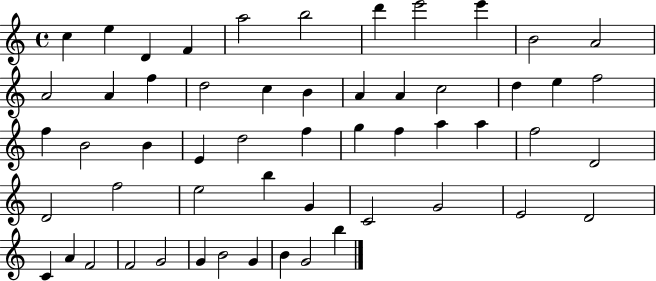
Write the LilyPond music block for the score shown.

{
  \clef treble
  \time 4/4
  \defaultTimeSignature
  \key c \major
  c''4 e''4 d'4 f'4 | a''2 b''2 | d'''4 e'''2 e'''4 | b'2 a'2 | \break a'2 a'4 f''4 | d''2 c''4 b'4 | a'4 a'4 c''2 | d''4 e''4 f''2 | \break f''4 b'2 b'4 | e'4 d''2 f''4 | g''4 f''4 a''4 a''4 | f''2 d'2 | \break d'2 f''2 | e''2 b''4 g'4 | c'2 g'2 | e'2 d'2 | \break c'4 a'4 f'2 | f'2 g'2 | g'4 b'2 g'4 | b'4 g'2 b''4 | \break \bar "|."
}